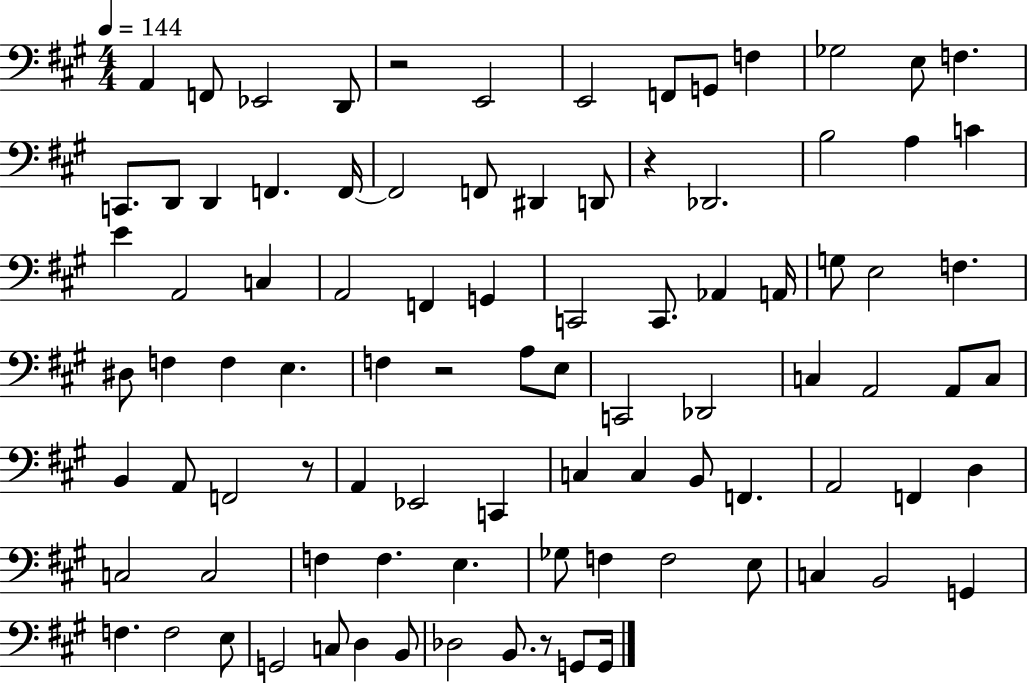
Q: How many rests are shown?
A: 5